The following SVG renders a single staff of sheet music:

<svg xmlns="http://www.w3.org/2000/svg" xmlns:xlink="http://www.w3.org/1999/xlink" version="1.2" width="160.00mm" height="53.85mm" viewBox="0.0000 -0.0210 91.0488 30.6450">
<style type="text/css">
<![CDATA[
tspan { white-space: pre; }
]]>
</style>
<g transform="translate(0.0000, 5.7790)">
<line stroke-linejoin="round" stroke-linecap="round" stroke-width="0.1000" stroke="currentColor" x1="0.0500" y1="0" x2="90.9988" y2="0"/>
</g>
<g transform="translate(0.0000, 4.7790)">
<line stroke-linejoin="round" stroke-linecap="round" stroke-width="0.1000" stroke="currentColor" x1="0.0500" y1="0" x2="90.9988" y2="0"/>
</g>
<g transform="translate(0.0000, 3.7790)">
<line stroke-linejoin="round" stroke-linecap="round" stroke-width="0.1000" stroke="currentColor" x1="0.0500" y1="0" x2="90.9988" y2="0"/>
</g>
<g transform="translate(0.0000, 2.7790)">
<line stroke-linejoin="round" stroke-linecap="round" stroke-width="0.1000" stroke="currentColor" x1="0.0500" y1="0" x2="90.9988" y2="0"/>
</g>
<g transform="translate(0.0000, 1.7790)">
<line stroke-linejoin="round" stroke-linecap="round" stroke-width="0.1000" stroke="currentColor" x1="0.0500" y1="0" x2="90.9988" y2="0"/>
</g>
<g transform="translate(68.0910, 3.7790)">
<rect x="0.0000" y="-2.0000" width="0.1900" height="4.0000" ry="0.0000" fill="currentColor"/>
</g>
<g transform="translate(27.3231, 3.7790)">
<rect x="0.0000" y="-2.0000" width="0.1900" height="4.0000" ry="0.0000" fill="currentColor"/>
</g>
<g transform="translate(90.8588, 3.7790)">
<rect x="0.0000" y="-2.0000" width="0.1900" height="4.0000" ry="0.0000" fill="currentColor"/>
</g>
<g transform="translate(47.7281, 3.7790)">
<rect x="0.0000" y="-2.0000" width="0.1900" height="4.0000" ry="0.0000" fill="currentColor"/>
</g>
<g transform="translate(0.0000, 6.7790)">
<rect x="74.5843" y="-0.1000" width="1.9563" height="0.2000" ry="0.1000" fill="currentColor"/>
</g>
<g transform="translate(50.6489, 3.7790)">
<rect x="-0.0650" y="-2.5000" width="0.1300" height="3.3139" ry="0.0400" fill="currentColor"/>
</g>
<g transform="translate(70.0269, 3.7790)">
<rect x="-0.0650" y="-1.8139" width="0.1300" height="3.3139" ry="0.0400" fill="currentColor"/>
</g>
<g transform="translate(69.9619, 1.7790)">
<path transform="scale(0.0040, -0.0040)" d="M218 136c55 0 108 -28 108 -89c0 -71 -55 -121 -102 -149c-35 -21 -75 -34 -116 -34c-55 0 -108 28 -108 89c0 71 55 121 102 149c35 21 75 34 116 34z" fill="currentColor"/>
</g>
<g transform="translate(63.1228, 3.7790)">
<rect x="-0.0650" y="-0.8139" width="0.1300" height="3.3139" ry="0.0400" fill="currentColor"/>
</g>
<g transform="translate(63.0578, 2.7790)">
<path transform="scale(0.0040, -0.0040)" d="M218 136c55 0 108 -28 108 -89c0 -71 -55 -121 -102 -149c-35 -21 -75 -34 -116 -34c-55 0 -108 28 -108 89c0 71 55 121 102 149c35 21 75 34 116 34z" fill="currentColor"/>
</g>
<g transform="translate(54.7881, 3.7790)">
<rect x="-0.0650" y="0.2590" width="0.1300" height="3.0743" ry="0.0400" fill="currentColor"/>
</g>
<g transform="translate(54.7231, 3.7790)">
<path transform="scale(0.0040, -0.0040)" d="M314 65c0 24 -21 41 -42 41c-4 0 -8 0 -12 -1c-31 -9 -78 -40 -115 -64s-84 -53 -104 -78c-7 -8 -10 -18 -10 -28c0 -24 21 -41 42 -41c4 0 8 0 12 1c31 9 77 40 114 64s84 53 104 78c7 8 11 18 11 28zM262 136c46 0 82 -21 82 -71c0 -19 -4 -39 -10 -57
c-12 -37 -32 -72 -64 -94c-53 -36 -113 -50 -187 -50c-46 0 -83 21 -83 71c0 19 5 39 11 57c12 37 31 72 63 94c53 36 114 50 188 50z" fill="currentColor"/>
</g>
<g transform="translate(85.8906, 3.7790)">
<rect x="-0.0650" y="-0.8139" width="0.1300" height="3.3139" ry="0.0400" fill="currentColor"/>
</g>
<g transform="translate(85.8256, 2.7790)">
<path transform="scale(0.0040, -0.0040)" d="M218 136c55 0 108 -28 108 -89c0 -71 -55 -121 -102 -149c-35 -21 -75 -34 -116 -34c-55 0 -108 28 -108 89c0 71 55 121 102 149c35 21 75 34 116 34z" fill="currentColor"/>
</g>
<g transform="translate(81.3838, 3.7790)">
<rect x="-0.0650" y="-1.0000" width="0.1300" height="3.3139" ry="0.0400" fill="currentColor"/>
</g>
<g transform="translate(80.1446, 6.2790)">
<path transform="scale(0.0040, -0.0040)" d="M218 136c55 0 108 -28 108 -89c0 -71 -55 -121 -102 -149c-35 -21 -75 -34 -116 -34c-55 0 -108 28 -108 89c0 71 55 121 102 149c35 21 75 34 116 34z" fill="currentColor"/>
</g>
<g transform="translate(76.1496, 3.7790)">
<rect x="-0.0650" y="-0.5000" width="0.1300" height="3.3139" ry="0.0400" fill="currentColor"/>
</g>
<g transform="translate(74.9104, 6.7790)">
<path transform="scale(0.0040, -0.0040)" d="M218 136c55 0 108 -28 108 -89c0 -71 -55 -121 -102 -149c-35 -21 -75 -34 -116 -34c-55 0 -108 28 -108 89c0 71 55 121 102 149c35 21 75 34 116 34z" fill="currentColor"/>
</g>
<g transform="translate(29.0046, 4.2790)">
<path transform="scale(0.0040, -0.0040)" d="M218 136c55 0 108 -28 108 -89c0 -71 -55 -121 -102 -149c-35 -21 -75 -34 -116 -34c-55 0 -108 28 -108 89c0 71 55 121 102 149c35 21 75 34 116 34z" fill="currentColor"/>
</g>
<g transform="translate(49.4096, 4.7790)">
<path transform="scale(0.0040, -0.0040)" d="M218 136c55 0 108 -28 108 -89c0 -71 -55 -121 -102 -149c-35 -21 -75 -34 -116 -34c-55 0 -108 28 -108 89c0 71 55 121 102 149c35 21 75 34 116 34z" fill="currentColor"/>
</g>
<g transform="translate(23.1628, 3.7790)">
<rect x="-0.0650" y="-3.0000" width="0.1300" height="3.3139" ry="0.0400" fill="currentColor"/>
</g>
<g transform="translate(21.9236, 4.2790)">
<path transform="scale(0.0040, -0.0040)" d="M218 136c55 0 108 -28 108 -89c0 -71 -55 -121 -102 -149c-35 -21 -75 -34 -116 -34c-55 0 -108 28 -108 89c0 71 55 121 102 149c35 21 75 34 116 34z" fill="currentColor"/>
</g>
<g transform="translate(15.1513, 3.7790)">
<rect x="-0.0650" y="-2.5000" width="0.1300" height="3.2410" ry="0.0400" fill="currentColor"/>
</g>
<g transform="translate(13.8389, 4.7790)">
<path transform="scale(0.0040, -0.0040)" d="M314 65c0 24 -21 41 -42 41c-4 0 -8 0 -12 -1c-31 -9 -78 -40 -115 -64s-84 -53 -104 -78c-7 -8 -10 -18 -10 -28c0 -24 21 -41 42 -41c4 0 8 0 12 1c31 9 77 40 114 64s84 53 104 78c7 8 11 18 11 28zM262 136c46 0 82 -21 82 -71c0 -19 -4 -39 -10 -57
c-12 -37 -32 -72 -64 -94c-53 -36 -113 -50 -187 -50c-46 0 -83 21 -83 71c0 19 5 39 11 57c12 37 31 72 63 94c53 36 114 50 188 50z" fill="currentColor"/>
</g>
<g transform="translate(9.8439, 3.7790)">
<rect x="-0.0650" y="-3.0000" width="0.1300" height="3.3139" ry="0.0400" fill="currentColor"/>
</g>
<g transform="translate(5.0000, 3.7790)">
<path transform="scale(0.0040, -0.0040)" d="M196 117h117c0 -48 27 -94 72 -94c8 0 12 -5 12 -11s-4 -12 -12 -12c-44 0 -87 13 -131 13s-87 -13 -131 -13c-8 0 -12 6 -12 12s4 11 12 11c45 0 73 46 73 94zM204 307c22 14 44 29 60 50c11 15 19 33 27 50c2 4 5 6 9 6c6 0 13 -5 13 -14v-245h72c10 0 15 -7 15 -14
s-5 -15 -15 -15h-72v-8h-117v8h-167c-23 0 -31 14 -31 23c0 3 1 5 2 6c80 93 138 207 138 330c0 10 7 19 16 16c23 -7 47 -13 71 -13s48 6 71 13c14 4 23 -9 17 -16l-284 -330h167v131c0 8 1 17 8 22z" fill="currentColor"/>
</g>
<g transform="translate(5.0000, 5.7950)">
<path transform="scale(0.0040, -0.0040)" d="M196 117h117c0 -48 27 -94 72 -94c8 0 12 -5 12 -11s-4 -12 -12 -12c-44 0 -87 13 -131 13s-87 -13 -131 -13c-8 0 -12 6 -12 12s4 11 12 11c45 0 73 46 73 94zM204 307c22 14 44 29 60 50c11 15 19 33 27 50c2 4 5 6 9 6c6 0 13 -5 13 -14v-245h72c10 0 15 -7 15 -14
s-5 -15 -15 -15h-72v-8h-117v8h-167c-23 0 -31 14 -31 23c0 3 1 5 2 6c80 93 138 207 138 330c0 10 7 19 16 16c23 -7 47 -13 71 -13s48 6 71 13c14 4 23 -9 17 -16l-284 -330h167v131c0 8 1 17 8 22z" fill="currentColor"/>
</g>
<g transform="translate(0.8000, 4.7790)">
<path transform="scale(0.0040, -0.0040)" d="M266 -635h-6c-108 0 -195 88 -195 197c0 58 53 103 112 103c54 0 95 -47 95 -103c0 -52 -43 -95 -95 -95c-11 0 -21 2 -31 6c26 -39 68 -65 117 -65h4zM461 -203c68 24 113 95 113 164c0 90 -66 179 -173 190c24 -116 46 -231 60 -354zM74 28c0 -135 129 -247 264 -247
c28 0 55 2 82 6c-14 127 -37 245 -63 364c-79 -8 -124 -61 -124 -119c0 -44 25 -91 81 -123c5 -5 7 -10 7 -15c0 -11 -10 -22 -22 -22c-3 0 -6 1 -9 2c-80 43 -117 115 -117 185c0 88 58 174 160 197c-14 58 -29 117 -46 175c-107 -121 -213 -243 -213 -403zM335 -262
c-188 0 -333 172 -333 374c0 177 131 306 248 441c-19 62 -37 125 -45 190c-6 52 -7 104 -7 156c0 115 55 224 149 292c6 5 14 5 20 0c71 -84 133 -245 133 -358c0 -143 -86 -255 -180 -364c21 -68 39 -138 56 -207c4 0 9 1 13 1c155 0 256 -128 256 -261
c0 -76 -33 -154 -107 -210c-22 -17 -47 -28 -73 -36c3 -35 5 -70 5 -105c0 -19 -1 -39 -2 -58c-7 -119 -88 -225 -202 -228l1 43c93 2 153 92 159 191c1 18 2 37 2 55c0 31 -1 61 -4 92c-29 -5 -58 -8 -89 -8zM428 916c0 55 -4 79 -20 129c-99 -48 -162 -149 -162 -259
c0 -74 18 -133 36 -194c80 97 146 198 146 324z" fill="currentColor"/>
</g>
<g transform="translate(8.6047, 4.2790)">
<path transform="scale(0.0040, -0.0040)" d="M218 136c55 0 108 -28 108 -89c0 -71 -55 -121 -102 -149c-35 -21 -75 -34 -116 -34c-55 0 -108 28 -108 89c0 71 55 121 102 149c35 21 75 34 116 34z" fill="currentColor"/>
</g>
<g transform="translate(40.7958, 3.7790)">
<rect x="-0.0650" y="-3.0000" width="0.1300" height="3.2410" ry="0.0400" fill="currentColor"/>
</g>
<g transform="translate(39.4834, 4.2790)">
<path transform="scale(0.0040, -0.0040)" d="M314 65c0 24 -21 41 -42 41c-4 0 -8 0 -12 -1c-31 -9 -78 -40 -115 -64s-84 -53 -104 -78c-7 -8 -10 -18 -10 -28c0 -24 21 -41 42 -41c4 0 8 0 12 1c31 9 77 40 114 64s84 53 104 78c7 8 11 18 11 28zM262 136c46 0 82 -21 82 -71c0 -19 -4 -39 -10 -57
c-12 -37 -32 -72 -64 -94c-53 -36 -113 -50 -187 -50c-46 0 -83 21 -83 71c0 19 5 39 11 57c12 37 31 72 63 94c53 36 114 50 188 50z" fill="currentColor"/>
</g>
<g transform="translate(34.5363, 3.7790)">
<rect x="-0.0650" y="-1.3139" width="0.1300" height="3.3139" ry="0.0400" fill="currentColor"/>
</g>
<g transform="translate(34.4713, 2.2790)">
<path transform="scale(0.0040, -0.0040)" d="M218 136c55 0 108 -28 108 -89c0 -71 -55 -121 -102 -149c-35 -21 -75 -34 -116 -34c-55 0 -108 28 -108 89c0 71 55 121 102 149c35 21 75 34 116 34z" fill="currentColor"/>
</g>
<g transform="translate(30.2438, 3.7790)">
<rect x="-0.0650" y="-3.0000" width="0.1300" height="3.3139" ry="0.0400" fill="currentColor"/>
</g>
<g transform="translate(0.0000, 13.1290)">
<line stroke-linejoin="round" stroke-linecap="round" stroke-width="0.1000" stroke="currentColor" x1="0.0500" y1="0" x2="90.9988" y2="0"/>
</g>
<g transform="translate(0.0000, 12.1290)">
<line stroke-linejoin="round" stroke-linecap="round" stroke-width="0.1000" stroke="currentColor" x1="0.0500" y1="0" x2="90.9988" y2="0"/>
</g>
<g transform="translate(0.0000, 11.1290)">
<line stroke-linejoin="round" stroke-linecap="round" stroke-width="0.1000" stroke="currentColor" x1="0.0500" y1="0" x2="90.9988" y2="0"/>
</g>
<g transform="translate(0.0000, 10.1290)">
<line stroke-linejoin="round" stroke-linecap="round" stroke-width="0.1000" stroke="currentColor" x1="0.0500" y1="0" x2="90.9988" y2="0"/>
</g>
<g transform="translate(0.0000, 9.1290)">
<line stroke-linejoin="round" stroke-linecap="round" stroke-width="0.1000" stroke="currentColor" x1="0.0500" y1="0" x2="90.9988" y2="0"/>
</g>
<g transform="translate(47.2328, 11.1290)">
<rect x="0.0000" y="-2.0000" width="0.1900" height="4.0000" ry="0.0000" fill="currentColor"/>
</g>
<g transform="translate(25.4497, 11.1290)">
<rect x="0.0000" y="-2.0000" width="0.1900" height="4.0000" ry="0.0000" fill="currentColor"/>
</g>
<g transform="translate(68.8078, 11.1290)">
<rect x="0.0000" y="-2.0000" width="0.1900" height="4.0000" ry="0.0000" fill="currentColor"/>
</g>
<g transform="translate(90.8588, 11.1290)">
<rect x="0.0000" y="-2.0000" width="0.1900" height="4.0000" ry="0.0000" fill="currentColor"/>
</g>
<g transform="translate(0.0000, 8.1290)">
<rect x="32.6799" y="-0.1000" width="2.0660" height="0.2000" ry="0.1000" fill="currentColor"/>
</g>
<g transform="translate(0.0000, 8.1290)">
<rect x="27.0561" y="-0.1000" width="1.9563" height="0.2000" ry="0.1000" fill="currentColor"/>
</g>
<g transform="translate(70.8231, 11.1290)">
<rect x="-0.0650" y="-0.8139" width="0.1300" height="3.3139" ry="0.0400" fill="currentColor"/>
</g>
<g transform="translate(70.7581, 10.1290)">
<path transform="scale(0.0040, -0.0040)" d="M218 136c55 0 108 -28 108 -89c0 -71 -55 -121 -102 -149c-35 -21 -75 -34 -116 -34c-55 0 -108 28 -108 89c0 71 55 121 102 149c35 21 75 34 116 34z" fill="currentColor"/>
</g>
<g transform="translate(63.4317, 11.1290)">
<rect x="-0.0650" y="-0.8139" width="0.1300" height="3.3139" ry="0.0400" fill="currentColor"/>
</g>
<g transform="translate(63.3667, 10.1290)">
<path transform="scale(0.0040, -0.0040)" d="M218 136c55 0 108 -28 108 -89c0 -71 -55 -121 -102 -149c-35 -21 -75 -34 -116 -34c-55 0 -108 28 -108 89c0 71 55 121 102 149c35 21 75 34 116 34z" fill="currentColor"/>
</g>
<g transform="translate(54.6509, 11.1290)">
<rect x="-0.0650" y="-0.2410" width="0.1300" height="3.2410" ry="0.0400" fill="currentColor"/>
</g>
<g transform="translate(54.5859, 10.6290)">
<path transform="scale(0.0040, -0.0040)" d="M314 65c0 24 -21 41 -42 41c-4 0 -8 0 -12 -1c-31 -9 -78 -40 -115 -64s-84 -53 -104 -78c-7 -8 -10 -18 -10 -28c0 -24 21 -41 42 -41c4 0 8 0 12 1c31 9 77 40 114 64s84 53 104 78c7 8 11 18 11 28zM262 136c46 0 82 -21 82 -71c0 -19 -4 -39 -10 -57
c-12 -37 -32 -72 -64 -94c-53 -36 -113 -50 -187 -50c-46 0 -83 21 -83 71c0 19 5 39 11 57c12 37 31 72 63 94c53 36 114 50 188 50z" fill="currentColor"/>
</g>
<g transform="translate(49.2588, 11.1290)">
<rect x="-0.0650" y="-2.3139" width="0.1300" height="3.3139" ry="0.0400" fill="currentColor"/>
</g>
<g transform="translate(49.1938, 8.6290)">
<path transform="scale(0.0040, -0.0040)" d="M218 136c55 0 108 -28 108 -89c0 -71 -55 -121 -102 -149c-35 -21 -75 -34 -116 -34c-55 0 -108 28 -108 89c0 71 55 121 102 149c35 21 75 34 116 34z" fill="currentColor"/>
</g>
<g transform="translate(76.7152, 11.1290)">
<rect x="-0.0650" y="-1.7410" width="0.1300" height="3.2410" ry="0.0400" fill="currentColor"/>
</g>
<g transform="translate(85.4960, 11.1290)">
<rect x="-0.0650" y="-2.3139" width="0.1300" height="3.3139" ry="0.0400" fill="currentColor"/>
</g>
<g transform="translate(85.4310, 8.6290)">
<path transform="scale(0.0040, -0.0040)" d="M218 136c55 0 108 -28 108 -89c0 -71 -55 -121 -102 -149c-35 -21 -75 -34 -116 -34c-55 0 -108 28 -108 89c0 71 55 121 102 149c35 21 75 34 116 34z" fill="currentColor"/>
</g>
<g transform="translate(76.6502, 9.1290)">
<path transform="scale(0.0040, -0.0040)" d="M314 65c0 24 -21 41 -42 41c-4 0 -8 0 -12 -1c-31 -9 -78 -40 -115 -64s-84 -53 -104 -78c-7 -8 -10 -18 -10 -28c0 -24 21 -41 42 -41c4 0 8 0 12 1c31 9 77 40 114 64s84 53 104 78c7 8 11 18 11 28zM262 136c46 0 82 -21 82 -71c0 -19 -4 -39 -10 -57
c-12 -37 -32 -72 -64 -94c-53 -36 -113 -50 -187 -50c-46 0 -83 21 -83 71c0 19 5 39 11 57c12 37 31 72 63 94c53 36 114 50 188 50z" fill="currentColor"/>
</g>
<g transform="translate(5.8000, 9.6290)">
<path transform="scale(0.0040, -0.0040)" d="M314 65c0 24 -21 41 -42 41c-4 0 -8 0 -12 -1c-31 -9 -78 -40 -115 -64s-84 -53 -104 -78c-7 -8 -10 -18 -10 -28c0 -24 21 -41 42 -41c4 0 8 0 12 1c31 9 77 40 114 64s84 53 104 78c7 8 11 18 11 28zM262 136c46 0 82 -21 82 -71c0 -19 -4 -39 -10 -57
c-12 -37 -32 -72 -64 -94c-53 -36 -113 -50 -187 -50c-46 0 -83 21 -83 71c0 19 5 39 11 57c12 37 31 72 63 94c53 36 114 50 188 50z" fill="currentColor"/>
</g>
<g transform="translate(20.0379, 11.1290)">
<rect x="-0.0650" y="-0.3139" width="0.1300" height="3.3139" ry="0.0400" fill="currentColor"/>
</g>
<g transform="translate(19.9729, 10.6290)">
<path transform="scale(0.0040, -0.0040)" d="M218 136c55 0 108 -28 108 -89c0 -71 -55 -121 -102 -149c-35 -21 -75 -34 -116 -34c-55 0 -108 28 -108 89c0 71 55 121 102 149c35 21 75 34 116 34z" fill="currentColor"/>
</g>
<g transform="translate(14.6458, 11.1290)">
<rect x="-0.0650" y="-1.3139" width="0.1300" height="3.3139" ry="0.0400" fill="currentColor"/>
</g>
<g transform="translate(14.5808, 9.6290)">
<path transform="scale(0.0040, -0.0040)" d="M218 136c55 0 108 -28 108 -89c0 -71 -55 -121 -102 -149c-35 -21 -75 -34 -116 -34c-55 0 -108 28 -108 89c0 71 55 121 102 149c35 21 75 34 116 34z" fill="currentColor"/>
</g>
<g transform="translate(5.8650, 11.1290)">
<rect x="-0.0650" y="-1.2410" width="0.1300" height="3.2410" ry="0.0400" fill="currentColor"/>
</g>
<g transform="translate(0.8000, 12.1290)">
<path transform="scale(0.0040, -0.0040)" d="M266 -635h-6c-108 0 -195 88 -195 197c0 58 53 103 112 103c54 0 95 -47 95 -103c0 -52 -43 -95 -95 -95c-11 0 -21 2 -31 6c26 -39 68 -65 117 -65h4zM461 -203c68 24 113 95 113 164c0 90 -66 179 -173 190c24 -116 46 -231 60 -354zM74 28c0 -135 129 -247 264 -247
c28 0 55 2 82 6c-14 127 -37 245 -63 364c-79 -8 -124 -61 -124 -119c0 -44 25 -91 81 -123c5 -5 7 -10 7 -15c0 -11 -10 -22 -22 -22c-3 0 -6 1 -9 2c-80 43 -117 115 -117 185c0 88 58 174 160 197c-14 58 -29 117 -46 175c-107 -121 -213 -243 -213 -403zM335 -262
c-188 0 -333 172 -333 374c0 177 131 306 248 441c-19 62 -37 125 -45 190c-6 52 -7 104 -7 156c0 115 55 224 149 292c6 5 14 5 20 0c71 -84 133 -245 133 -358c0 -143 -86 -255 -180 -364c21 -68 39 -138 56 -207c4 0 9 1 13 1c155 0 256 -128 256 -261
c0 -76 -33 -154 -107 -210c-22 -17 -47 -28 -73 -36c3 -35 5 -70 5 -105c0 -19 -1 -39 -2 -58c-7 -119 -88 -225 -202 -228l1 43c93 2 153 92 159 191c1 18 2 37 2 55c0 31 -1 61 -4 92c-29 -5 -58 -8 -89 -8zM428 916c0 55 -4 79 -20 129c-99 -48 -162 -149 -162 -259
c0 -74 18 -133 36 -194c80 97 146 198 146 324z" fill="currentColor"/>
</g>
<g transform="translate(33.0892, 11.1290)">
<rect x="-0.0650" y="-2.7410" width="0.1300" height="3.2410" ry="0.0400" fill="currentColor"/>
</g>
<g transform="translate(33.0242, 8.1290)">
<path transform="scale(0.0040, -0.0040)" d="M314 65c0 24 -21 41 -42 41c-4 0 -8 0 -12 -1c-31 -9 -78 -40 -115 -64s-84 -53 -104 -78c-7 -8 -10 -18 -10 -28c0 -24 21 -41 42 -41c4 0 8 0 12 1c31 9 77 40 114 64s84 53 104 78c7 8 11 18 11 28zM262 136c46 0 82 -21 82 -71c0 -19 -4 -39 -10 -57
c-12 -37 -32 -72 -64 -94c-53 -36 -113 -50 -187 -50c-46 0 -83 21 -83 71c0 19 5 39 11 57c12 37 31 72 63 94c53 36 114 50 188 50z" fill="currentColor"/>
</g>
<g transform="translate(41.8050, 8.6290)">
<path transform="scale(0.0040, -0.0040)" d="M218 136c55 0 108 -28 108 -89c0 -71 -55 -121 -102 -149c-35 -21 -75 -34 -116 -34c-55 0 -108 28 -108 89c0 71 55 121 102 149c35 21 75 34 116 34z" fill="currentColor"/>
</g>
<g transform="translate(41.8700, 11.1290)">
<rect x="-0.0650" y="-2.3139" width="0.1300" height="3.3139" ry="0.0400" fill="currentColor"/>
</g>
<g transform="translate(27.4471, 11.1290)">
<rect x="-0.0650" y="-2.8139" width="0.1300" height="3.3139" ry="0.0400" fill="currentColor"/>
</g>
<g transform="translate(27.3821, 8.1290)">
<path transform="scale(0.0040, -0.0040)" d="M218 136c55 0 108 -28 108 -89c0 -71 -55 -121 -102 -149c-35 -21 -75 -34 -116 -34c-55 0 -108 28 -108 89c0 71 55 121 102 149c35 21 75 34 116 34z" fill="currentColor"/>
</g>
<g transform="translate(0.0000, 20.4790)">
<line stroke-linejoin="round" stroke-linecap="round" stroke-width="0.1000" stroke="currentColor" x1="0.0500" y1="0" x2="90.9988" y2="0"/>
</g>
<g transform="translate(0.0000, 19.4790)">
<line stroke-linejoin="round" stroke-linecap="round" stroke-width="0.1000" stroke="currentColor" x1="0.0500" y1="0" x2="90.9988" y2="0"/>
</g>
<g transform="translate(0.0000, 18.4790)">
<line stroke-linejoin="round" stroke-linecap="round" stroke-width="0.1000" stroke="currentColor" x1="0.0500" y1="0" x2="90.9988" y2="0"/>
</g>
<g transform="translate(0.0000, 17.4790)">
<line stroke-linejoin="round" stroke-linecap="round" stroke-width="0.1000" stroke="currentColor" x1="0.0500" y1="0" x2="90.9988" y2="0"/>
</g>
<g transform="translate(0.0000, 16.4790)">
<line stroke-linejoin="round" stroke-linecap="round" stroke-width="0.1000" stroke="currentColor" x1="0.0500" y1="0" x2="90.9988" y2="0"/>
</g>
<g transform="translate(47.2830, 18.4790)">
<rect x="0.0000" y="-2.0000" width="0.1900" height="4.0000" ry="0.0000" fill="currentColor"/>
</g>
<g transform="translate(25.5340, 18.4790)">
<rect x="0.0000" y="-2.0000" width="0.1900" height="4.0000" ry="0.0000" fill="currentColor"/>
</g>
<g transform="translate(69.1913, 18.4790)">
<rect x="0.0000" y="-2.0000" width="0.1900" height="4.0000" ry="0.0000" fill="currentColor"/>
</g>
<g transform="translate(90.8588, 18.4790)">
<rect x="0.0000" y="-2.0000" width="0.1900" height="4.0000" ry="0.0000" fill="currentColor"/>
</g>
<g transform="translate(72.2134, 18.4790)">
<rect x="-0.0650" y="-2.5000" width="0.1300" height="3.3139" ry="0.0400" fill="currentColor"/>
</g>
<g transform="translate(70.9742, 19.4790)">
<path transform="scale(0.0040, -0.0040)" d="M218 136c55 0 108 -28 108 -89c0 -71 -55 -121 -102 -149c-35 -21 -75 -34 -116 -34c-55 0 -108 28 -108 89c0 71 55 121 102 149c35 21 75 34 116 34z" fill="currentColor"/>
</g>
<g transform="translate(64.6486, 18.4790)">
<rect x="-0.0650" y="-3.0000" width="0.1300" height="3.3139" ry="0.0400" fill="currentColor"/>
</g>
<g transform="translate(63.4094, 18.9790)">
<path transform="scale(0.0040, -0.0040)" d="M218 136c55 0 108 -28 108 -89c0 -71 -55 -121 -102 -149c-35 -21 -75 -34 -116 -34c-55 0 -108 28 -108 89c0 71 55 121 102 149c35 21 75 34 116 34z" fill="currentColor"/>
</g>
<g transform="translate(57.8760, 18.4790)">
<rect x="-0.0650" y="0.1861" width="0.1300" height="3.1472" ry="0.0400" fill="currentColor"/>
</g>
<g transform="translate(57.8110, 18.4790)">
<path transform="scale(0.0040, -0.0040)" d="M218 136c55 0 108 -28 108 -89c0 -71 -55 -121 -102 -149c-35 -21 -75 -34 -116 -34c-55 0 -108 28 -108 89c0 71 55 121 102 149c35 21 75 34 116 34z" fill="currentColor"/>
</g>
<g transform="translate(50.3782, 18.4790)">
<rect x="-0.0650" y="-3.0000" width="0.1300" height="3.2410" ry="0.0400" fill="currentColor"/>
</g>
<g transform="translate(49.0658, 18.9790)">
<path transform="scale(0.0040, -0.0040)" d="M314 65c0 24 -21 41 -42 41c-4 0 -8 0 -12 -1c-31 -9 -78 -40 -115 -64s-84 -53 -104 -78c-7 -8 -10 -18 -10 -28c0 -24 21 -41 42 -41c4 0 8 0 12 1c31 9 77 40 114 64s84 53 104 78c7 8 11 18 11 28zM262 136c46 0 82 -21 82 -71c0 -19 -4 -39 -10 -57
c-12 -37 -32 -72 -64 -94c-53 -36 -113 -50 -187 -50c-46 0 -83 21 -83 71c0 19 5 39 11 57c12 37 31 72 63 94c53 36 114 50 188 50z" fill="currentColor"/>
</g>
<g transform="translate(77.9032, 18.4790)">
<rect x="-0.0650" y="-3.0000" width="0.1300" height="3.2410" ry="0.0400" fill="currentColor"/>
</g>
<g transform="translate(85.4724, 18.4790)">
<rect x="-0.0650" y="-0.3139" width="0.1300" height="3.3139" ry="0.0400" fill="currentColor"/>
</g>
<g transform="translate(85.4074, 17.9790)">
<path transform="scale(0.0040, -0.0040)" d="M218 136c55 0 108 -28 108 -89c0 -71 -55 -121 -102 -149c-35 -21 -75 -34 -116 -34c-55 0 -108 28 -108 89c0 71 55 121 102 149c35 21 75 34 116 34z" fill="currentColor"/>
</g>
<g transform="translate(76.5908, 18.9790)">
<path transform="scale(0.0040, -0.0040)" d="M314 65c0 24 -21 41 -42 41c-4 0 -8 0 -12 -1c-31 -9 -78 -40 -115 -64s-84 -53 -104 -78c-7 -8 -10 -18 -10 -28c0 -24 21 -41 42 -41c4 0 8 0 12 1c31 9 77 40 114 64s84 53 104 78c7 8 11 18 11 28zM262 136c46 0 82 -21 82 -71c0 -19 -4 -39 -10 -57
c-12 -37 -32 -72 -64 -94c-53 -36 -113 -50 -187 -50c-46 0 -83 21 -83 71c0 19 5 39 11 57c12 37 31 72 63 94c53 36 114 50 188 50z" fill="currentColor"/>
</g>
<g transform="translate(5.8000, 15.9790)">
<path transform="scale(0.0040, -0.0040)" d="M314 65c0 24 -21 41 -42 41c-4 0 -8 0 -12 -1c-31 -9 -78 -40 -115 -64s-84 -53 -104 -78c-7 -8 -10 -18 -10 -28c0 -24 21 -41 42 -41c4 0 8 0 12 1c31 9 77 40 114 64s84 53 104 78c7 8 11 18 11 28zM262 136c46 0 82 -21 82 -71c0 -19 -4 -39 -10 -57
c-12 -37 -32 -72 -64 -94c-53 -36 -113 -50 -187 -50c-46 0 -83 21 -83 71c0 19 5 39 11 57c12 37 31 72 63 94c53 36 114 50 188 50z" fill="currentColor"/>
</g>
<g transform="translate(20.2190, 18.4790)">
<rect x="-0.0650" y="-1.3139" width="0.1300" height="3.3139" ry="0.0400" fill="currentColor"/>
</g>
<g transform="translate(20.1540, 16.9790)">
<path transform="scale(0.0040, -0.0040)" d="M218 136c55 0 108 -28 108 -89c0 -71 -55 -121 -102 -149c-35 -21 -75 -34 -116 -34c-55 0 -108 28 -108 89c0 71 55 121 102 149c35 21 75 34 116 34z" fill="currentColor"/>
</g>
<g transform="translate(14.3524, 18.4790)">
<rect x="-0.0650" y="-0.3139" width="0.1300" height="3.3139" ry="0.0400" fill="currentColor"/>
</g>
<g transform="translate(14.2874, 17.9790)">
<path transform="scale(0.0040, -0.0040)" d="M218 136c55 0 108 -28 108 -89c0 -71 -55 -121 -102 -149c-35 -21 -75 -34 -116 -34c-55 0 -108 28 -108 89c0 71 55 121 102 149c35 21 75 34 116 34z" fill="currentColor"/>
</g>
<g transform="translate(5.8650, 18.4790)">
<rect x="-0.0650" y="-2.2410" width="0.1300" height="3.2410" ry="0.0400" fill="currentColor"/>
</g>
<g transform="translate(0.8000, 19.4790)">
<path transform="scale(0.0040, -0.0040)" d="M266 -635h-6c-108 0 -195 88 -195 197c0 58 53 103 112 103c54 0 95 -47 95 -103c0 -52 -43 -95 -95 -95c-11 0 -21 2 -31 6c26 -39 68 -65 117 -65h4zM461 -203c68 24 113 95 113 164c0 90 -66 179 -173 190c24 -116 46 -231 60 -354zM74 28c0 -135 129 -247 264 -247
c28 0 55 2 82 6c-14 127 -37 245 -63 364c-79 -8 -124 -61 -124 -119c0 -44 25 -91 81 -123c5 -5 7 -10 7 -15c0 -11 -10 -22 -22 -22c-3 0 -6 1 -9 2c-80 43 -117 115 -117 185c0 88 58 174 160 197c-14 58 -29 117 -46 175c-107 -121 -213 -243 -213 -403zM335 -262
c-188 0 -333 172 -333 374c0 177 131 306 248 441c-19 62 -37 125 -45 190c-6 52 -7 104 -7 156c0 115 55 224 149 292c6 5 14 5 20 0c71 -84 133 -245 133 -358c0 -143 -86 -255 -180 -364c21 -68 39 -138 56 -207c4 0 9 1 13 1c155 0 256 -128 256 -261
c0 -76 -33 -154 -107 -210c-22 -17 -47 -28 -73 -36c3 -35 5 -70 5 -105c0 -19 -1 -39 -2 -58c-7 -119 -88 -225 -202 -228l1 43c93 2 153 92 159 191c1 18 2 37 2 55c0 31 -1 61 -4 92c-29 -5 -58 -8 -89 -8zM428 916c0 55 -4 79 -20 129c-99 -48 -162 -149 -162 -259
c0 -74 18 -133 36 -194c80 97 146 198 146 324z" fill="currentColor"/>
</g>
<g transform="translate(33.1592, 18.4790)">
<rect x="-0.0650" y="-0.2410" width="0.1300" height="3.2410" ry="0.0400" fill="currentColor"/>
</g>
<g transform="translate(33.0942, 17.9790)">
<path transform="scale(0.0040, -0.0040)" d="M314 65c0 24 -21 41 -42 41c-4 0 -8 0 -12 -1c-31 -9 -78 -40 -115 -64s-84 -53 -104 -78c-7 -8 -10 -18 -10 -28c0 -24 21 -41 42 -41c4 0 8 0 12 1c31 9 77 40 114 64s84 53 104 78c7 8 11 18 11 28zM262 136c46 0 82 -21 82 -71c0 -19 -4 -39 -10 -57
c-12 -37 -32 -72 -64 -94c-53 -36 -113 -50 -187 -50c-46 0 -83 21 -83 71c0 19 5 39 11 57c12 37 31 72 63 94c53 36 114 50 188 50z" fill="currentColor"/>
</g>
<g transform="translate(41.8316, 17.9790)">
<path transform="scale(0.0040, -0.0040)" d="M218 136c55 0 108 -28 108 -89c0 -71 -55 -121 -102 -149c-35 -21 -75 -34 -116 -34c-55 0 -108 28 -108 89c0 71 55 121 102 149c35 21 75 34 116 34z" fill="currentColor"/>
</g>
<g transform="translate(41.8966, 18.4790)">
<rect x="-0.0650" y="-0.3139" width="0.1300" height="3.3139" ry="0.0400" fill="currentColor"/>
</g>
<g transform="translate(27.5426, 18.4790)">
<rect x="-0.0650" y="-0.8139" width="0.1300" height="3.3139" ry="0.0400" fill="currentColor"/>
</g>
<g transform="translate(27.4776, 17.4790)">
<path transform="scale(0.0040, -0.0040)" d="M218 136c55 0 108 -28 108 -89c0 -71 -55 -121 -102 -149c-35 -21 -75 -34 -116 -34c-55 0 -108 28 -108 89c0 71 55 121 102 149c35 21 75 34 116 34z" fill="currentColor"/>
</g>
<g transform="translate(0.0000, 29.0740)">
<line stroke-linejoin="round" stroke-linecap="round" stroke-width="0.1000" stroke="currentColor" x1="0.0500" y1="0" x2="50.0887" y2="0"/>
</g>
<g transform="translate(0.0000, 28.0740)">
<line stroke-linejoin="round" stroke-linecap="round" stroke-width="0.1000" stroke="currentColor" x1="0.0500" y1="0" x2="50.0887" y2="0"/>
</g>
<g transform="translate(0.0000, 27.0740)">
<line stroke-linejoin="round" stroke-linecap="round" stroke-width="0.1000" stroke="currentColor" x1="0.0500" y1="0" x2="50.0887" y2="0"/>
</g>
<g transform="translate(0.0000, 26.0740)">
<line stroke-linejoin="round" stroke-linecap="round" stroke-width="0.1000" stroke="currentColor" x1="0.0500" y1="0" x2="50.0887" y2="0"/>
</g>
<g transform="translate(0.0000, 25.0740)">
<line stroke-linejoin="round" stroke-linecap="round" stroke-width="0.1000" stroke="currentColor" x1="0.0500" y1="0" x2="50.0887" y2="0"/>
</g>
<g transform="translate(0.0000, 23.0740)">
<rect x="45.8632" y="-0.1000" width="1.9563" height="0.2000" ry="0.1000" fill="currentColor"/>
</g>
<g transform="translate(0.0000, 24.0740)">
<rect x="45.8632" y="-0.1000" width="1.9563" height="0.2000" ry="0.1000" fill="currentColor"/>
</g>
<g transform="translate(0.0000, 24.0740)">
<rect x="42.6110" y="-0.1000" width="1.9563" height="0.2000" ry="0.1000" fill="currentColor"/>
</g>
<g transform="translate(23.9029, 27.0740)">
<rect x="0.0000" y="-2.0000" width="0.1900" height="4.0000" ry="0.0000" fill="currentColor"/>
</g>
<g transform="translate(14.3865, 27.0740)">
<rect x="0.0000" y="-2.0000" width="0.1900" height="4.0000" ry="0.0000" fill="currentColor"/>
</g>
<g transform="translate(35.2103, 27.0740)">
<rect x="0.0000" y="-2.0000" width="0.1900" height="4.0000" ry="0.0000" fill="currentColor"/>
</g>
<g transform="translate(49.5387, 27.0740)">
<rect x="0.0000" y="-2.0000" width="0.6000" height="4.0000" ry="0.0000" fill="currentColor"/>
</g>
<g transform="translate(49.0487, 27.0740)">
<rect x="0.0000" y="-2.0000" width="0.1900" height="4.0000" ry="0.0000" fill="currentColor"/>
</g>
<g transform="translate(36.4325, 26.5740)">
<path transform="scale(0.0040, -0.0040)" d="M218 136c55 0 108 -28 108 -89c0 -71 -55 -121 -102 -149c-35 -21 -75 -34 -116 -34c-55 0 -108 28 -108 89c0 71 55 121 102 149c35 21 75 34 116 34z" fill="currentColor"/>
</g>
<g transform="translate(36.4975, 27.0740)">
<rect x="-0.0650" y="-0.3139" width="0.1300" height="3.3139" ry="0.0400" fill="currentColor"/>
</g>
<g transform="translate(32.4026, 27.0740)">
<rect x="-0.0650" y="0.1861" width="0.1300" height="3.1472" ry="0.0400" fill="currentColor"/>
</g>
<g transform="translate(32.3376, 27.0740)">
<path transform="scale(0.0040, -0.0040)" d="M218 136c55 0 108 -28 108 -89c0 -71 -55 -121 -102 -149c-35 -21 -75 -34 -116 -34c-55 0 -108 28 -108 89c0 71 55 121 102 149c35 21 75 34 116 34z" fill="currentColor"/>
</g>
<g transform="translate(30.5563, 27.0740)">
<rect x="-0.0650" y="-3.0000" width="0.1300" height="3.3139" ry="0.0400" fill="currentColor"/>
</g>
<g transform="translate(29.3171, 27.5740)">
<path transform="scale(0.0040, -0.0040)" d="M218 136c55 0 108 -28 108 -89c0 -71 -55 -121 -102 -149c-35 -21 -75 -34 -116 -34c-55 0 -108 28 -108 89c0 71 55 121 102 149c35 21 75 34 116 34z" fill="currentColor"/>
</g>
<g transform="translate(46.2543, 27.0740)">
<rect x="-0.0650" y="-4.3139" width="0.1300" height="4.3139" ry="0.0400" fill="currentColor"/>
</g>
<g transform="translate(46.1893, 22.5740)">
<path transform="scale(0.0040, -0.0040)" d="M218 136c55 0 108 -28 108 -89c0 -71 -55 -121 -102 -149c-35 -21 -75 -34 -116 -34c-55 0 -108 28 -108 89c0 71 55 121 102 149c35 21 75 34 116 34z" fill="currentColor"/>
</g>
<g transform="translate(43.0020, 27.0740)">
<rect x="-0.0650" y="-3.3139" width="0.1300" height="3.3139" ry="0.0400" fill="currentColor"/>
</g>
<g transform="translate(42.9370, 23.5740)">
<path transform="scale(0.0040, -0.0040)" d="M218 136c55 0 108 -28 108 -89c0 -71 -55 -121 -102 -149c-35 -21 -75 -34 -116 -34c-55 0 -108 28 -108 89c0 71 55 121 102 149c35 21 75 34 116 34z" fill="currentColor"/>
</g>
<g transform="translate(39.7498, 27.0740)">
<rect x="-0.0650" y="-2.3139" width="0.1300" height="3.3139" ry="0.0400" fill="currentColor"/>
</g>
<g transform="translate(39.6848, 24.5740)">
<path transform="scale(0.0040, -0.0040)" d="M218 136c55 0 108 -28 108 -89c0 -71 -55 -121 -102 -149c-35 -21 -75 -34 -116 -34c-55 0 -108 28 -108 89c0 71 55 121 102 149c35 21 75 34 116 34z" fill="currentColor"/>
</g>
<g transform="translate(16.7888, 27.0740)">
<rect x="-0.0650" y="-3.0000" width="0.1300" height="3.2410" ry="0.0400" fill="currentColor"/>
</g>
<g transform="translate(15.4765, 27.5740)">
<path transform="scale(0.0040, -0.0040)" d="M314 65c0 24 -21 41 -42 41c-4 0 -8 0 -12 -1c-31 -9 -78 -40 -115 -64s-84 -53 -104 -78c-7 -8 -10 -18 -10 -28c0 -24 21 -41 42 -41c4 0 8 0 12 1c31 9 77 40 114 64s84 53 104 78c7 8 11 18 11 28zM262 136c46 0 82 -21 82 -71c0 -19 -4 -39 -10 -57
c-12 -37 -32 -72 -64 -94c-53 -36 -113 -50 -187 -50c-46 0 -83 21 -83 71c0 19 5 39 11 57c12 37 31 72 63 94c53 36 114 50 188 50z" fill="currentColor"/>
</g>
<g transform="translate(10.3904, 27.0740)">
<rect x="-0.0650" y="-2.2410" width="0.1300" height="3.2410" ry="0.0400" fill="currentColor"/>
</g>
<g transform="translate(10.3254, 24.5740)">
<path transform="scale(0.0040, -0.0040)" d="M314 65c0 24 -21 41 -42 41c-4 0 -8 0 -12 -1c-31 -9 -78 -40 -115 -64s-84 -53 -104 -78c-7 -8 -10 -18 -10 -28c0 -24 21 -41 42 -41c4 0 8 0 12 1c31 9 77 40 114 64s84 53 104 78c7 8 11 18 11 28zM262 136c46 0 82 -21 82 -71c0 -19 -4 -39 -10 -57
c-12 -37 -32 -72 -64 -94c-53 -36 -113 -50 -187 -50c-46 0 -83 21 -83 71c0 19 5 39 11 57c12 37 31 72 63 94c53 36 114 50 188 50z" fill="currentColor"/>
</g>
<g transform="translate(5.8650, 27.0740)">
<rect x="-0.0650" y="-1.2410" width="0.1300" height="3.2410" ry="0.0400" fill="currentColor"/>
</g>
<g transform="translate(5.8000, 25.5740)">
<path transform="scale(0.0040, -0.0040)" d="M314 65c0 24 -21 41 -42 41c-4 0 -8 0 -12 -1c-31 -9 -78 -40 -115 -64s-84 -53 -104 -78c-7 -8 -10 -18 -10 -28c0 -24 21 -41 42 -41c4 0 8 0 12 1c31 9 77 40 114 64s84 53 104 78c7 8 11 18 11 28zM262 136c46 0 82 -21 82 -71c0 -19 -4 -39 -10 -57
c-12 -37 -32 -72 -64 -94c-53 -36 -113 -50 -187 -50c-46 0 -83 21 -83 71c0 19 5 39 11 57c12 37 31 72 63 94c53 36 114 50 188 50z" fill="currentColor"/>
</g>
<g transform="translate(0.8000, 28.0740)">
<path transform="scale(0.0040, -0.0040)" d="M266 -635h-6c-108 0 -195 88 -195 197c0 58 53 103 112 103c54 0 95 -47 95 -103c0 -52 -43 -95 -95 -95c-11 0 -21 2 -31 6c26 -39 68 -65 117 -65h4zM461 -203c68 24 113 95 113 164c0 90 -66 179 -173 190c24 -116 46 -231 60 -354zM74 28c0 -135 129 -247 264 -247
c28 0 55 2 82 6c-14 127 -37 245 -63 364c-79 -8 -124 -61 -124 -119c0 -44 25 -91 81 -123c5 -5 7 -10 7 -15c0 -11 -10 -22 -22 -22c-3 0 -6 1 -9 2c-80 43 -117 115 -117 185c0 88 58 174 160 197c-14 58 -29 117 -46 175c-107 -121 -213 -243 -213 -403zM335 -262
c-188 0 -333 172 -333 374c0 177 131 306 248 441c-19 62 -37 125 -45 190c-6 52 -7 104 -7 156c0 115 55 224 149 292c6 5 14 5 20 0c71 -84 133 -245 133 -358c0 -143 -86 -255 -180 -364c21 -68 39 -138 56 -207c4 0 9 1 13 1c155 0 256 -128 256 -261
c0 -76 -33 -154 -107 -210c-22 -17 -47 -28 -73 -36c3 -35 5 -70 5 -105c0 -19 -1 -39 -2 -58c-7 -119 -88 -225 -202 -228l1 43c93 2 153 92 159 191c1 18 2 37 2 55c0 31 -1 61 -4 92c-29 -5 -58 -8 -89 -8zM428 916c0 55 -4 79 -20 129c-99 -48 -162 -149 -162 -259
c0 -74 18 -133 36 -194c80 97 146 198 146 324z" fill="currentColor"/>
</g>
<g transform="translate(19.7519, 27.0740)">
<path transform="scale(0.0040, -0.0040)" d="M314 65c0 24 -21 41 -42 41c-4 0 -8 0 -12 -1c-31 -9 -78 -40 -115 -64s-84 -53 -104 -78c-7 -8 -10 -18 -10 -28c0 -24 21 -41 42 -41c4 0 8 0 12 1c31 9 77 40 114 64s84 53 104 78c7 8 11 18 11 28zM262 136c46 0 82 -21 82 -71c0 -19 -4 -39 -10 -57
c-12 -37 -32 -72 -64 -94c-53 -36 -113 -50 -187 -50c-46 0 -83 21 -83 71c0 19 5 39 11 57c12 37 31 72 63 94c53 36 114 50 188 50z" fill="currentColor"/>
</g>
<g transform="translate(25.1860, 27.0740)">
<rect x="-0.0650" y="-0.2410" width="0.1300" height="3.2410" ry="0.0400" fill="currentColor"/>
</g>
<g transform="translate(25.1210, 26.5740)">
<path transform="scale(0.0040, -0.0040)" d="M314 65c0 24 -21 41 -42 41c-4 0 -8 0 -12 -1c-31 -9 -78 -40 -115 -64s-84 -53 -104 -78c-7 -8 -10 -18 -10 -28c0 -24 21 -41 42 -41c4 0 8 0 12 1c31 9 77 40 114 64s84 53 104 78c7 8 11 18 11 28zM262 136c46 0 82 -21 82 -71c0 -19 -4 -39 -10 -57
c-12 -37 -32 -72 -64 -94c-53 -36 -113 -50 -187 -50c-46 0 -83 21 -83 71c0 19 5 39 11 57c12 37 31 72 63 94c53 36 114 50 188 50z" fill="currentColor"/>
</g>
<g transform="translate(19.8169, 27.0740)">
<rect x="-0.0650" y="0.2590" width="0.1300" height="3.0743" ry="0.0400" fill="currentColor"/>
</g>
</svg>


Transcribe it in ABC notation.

X:1
T:
M:4/4
L:1/8
K:C
A2 G4 A2 | A2 e2 A4 | G2 B4 d2 | f2 C2 D2 d2 |
e4 e2 c2 | a2 a4 g2 | g2 c4 d2 | d2 f4 g2 |
g4 c2 e2 | d2 c4 c2 | A4 B2 A2 | G2 A4 c2 |
e4 g4 | A4 B4 | c4 A2 B2 | c2 g2 b2 d'2 |]